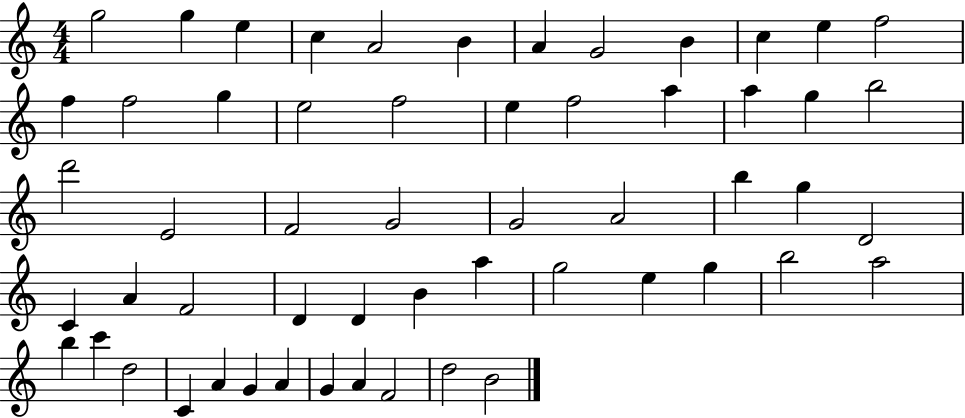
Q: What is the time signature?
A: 4/4